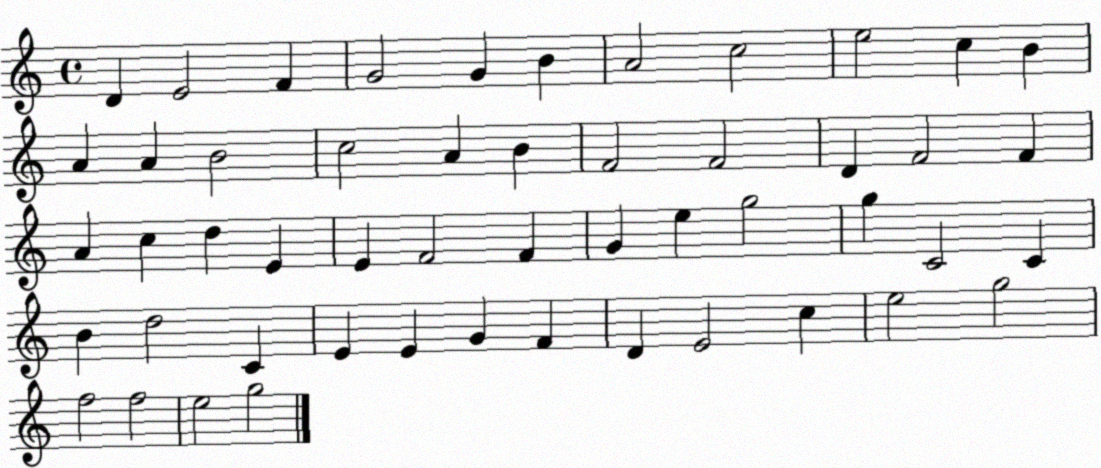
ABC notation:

X:1
T:
M:C
L:1/8
K:C
D2 E4 F2 | G4 G2 B2 | A4 c4 | e4 c2 B2 |
A2 A2 B4 | c4 A2 B2 | F4 F4 | D2 F4 F2 |
A2 c2 d2 E2 | E2 F4 F2 | G2 e2 g4 | g2 C4 C2 |
B2 d4 C2 | E2 E2 G2 F2 | D2 E4 c2 | e4 g4 |
f4 f4 | e4 g4 |]